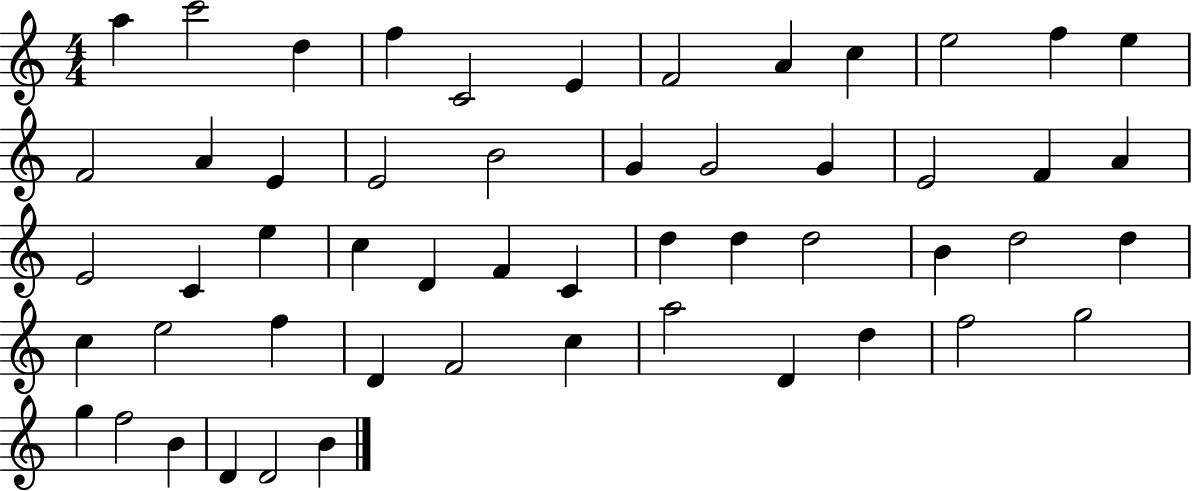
X:1
T:
M:4/4
L:1/8
K:C
a2 c'4 d2 | f2 C4 E2 | F4 A2 c2 | e4 f2 e2 |
F4 A2 E2 | E4 B4 | G2 G4 G2 | E4 F2 A2 |
E4 C2 e2 | c2 D2 F2 C2 | d2 d2 d4 | B2 d4 d2 |
c2 e4 f2 | D2 F4 c2 | a4 D2 d2 | f4 g4 |
g2 f4 B2 | D2 D4 B2 |]